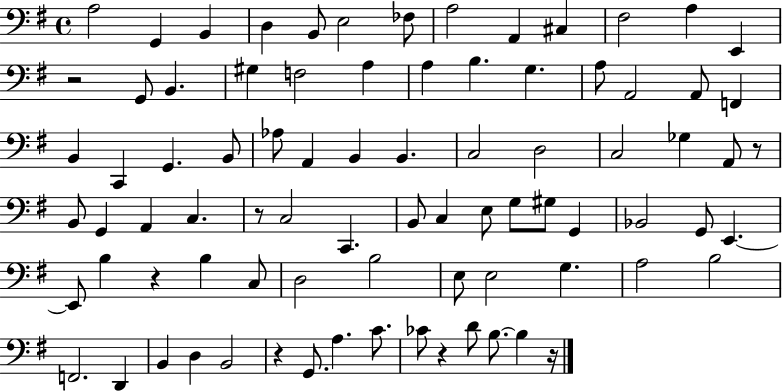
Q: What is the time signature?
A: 4/4